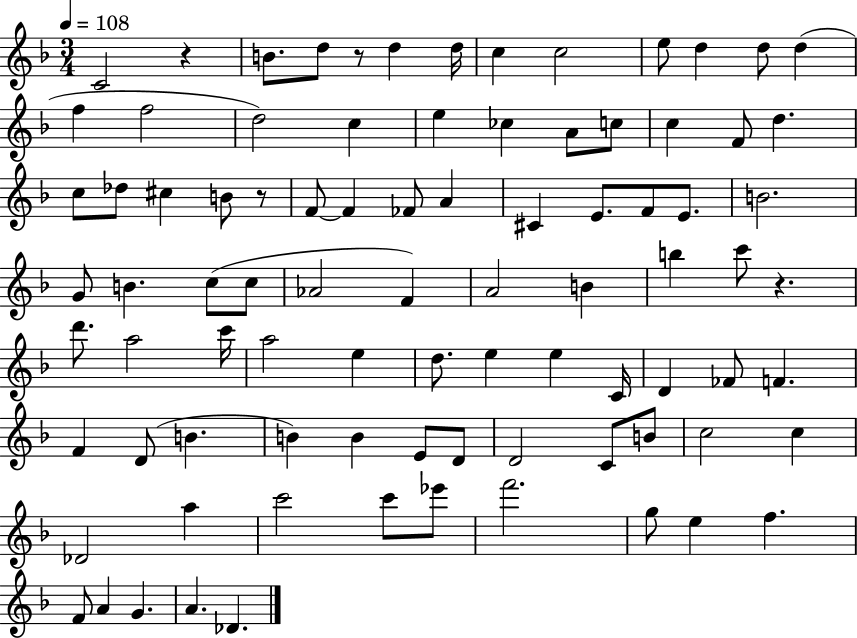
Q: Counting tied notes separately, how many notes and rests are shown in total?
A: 87